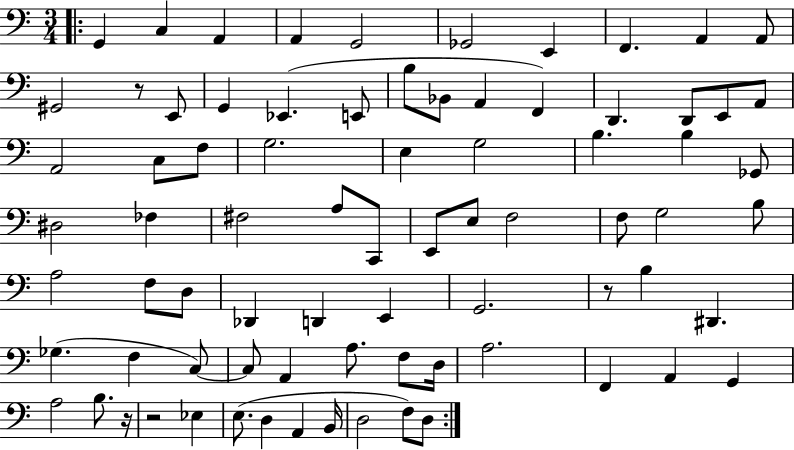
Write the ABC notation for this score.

X:1
T:
M:3/4
L:1/8
K:C clef=bass
|: G,,2 C,2 A,,2 | A,,2 G,,4 | _G,,4 E,,2 | F,,3 A,,2 A,, |
^G,,4 z E,, | G,,2 (_E,,3 =E,, | B, _B,, A,,2 F,,2) | D,,3 D,, E,, A,, |
A,,4 C, F, | G,6 | E,2 G,4 | B,3 B,2 _G,, |
^D,4 _F,2 | ^F,4 A, C,, | E,, E, F,4 | F, G,4 B, |
A,4 F, D, | _D,,2 =D,,2 E,,2 | G,,6 | z B,2 ^D,,3 |
(_G,3 F,2 C,-) | C, A,,2 A,3/2 F, D,/2 | A,6 | F,,2 A,,2 G,,2 |
A,4 B,3/2 z/2 | z4 _E,2 | (E,3/2 D,2 A,,2 B,,/2 | D,4 F,) D, :|